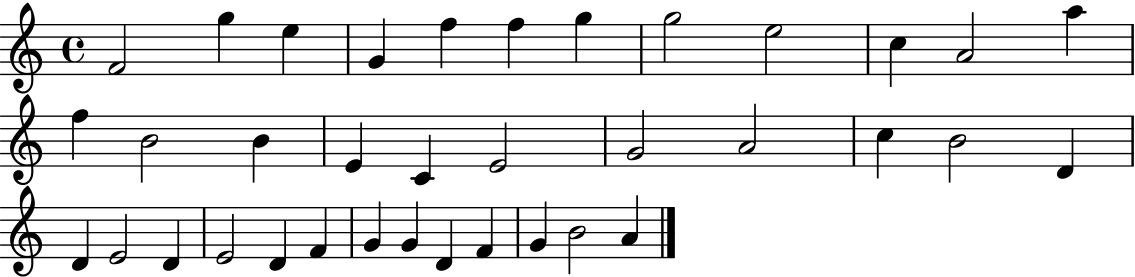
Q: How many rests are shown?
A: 0